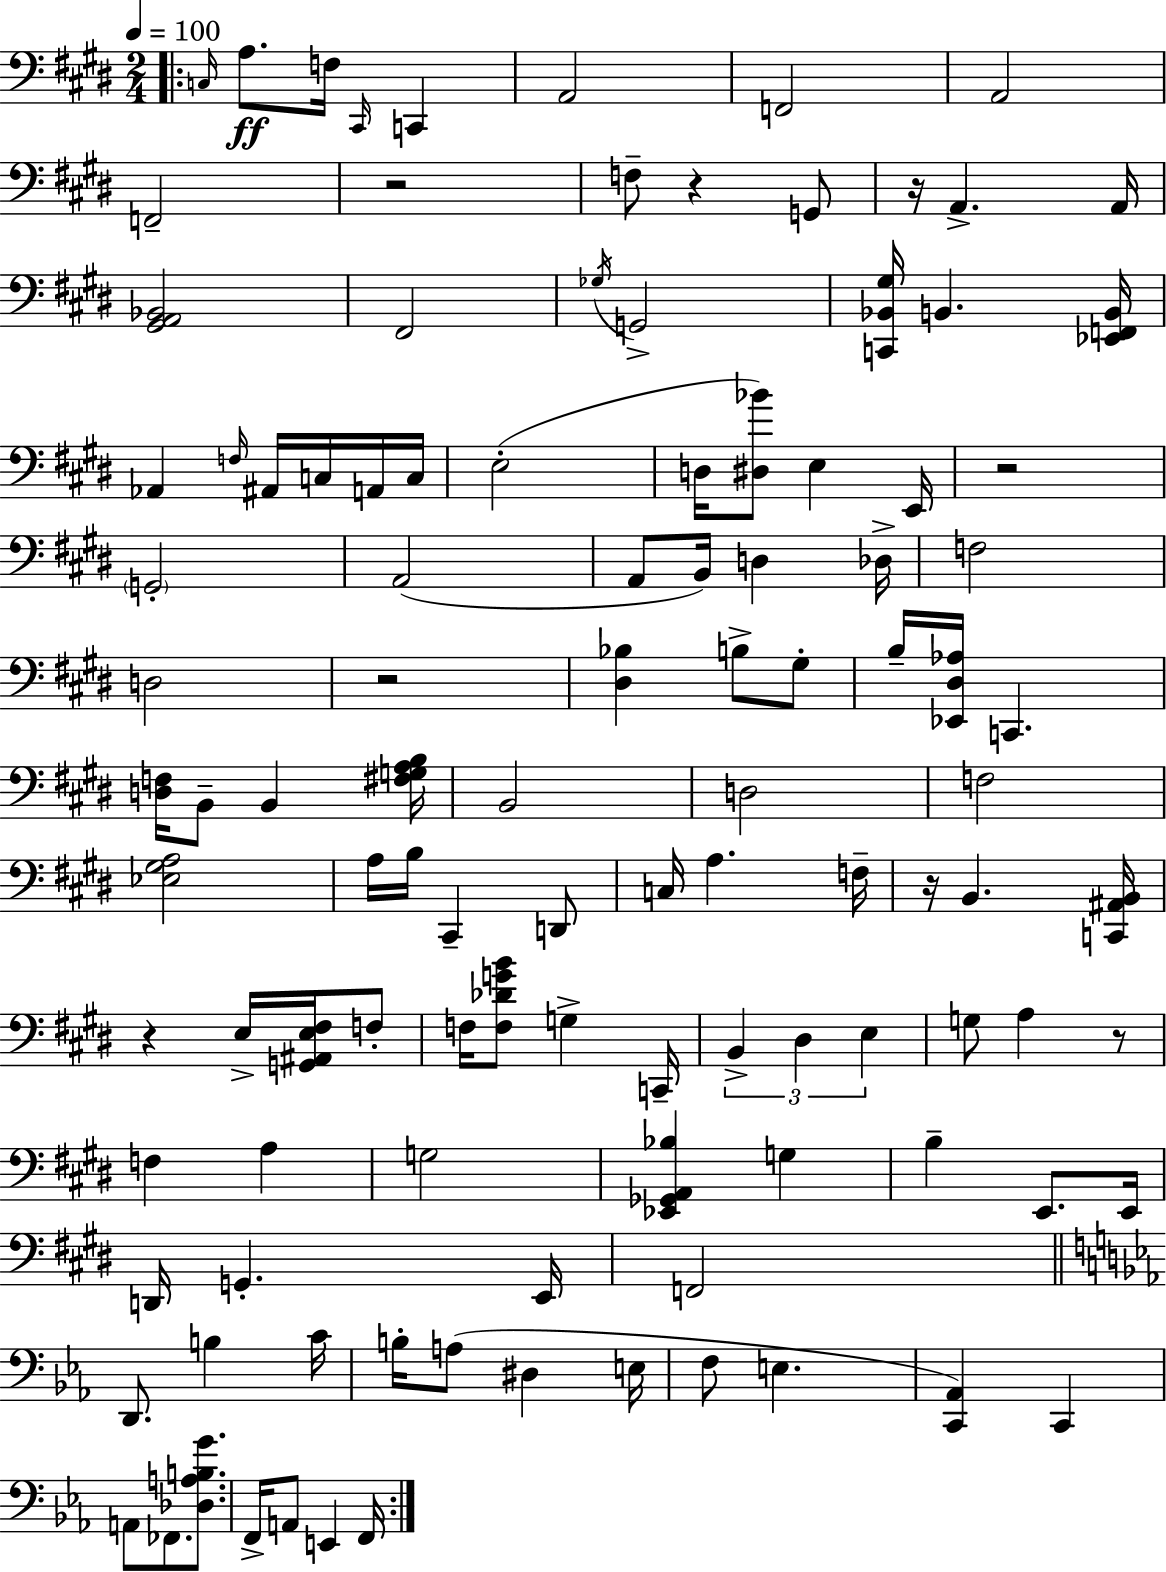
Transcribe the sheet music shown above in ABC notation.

X:1
T:
M:2/4
L:1/8
Q:1/4=100
K:E clef=bass
|: {=C,/2} !ff!A,3/2 =F,/2 {^C,,/2} =C,,2 | A,,4 | =F,,4 | A,,4 |
!tenuto!=F,,4 | z4 | !tenuto!=F, z2 =G,, | z/2 !accent!A,,3 A,,/2 |
[G,,A,,_B,,]4 | F,,4 | {/_G,/2} !accent!=G,,4 | [=C,,_B,,G,]/2 =B,,3 [_E,,=F,,=B,,]/2 |
_A,,2 {=F,/2} ^A,,/2 =C,/2 =A,,/2 =C,/2 | (.E,4 | =D,/2 [^D,_B]) E,2 E,,/2 | z4 |
.=G,,4 | (A,,4 | A,, B,,/2) =D,2 !accent!_D,/2 | =F,4 |
=D,4 | z4 | [D,_B,]2 !accent!=B, .G, | !tenuto!B,/2 [_E,,D,_A,]/2 =C,,3 |
[=D,=F,]/2 !tenuto!B,, B,,2 [^F,=G,A,B,]/2 | B,,4 | =D,4 | =F,4 |
[_E,G,A,]4 | A,/2 B,/2 !tenuto!C,,2 =D,, | =C,/2 A,3 !tenuto!=F,/2 | z/2 B,,3 [=C,,^A,,B,,]/2 |
z2 !accent!E,/2 [=G,,^A,,E,F,]/2 .=F, | =F,/2 [=F,_D=GB] !accent!=G,2 !tenuto!=C,,/2 | (3!accent!B,,2 D,2 E,2 | =G, A,2 z |
=F,2 A,2 | =G,4 | [_E,,_G,,A,,_B,]2 =G,2 | !tenuto!B,2 E,,3/2 E,,/2 |
=D,,/2 .=G,,3 E,,/2 | =F,,4 ||
K:Eb clef=bass
D,,3/2 =B,2 C/2 | .=B,/2 (=A, ^D,2 =E,/2 | F, =E,3 | [C,,A,,]2) C,,2 |
=A,, _F,,3/2 [_D,=A,=B,G]3/2 | !accent!F,,/2 =A,, =E,,2 F,,/2 :|